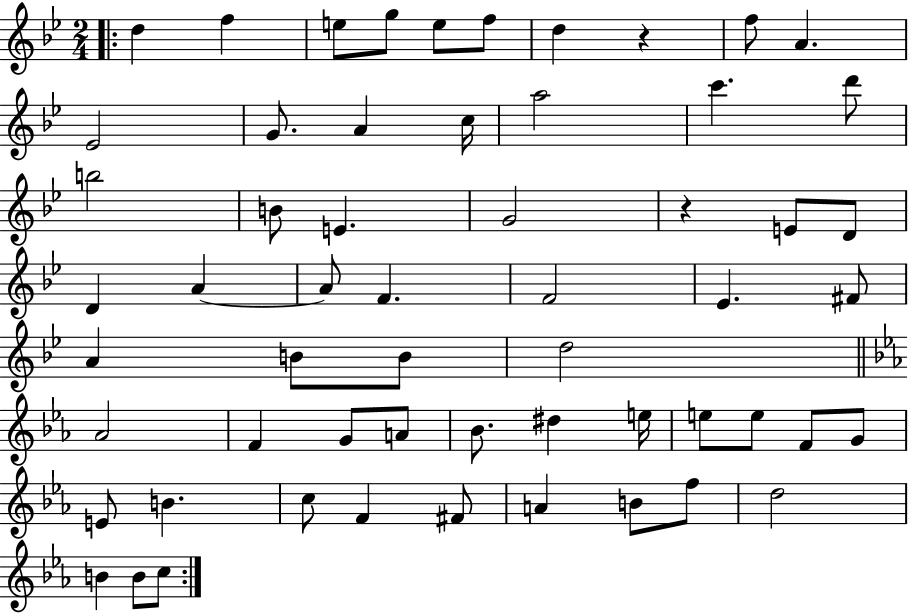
D5/q F5/q E5/e G5/e E5/e F5/e D5/q R/q F5/e A4/q. Eb4/h G4/e. A4/q C5/s A5/h C6/q. D6/e B5/h B4/e E4/q. G4/h R/q E4/e D4/e D4/q A4/q A4/e F4/q. F4/h Eb4/q. F#4/e A4/q B4/e B4/e D5/h Ab4/h F4/q G4/e A4/e Bb4/e. D#5/q E5/s E5/e E5/e F4/e G4/e E4/e B4/q. C5/e F4/q F#4/e A4/q B4/e F5/e D5/h B4/q B4/e C5/e